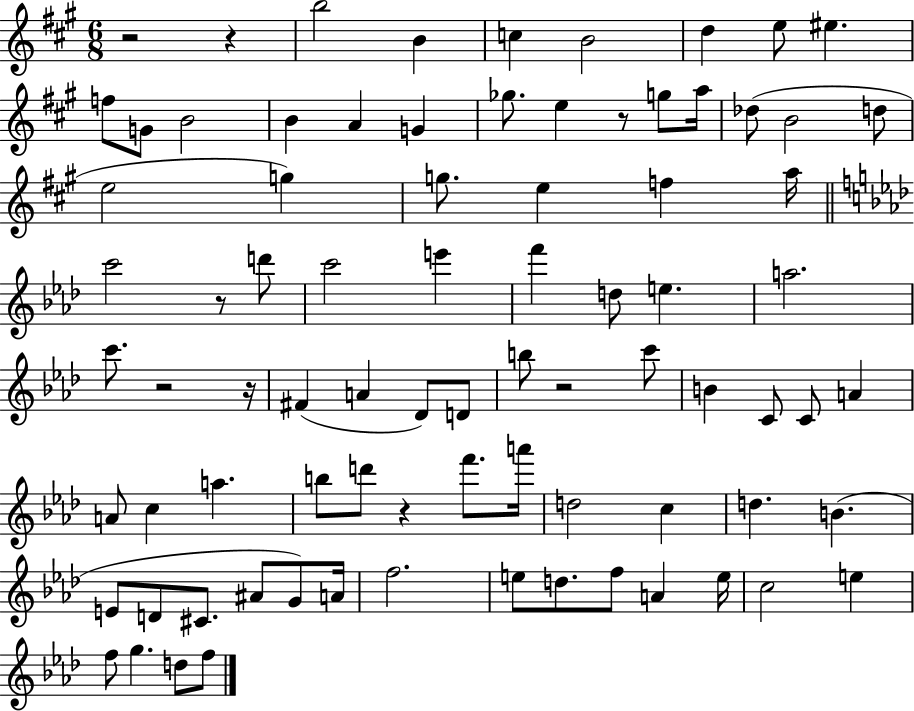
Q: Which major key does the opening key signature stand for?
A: A major